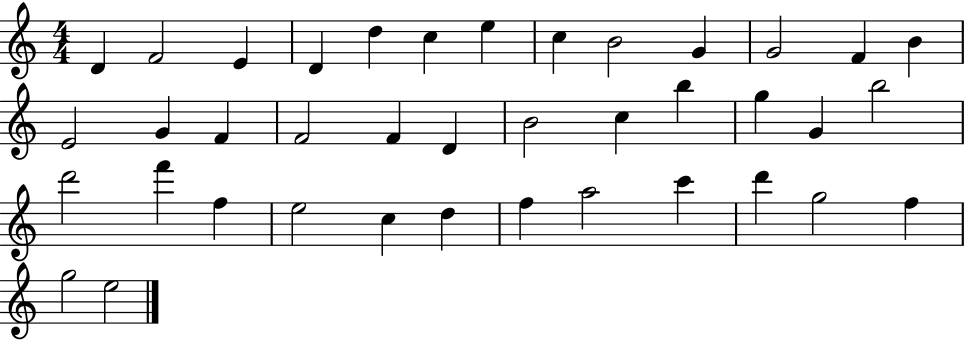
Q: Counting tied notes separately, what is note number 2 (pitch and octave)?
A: F4